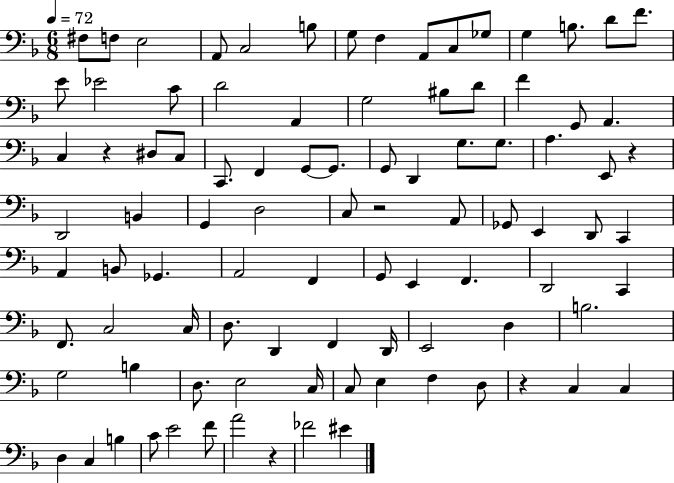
F#3/e F3/e E3/h A2/e C3/h B3/e G3/e F3/q A2/e C3/e Gb3/e G3/q B3/e. D4/e F4/e. E4/e Eb4/h C4/e D4/h A2/q G3/h B#3/e D4/e F4/q G2/e A2/q. C3/q R/q D#3/e C3/e C2/e. F2/q G2/e G2/e. G2/e D2/q G3/e. G3/e. A3/q. E2/e R/q D2/h B2/q G2/q D3/h C3/e R/h A2/e Gb2/e E2/q D2/e C2/q A2/q B2/e Gb2/q. A2/h F2/q G2/e E2/q F2/q. D2/h C2/q F2/e. C3/h C3/s D3/e. D2/q F2/q D2/s E2/h D3/q B3/h. G3/h B3/q D3/e. E3/h C3/s C3/e E3/q F3/q D3/e R/q C3/q C3/q D3/q C3/q B3/q C4/e E4/h F4/e A4/h R/q Fb4/h E#4/q